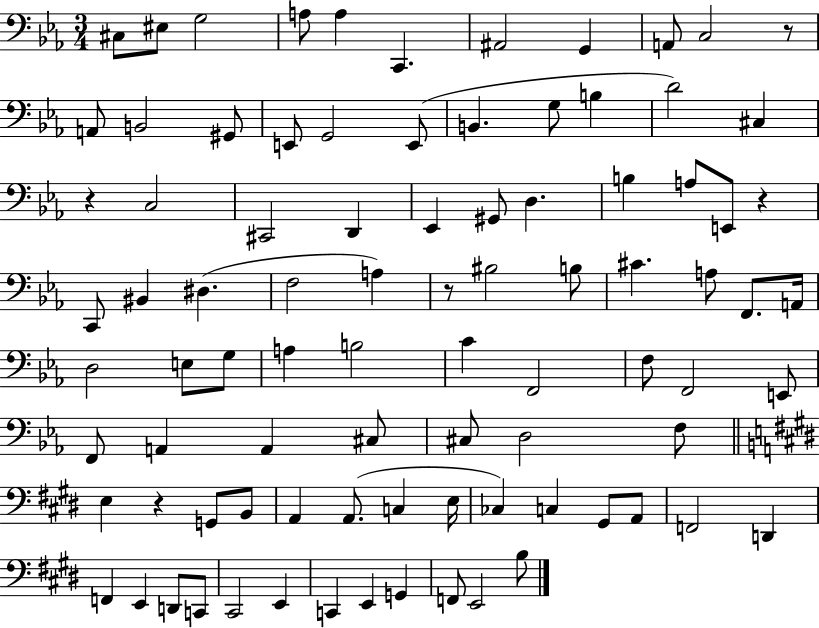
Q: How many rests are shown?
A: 5